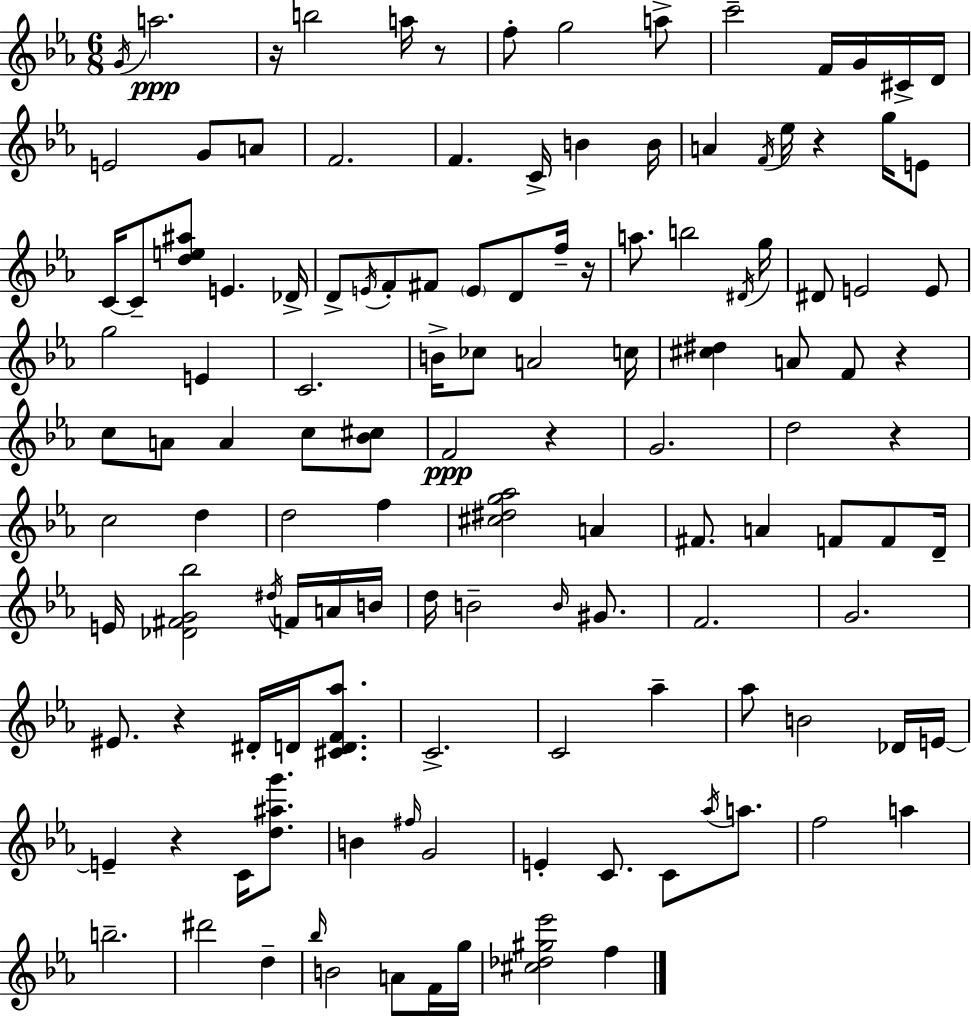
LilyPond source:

{
  \clef treble
  \numericTimeSignature
  \time 6/8
  \key c \minor
  \acciaccatura { g'16 }\ppp a''2. | r16 b''2 a''16 r8 | f''8-. g''2 a''8-> | c'''2-- f'16 g'16 cis'16-> d'16 | \break e'2 g'8 a'8 | f'2. | f'4. c'16-> b'4 b'16 | a'4 \acciaccatura { f'16 } ees''16 r4 g''16 e'8 | \break c'16~ c'8-- <d'' e'' ais''>8 e'4. des'16-> | d'8-> \acciaccatura { e'16 } f'8-. fis'8 \parenthesize e'8 d'8 f''16-- r16 | a''8. b''2 \acciaccatura { dis'16 } g''16 | dis'8 e'2 e'8 | \break g''2 e'4 | c'2. | b'16-> ces''8 a'2 c''16 | <cis'' dis''>4 a'8 f'8 r4 | \break c''8 a'8 a'4 c''8 <bes' cis''>8 | f'2\ppp r4 | g'2. | d''2 r4 | \break c''2 d''4 | d''2 f''4 | <cis'' dis'' g'' aes''>2 a'4 | fis'8. a'4 f'8 f'8 d'16-- | \break e'16 <des' fis' g' bes''>2 \acciaccatura { dis''16 } f'16 a'16 b'16 | d''16 b'2-- \grace { b'16 } gis'8. | f'2. | g'2. | \break eis'8. r4 dis'16-. d'16 <cis' d' f' aes''>8. | c'2.-> | c'2 aes''4-- | aes''8 b'2 des'16 e'16~ | \break e'4-- r4 c'16 <d'' ais'' g'''>8. | b'4 \grace { fis''16 } g'2 | e'4-. c'8. c'8 \acciaccatura { aes''16 } a''8. | f''2 a''4 | \break b''2.-- | dis'''2 d''4-- | \grace { bes''16 } b'2 a'8 f'16 g''16 | <cis'' des'' gis'' ees'''>2 f''4 | \break \bar "|."
}